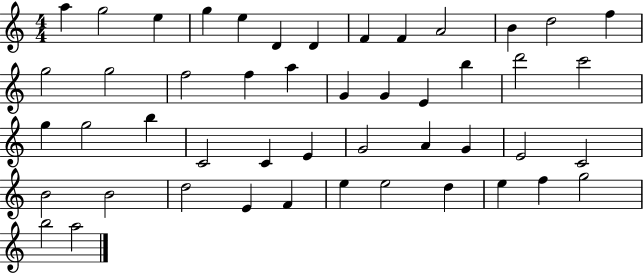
A5/q G5/h E5/q G5/q E5/q D4/q D4/q F4/q F4/q A4/h B4/q D5/h F5/q G5/h G5/h F5/h F5/q A5/q G4/q G4/q E4/q B5/q D6/h C6/h G5/q G5/h B5/q C4/h C4/q E4/q G4/h A4/q G4/q E4/h C4/h B4/h B4/h D5/h E4/q F4/q E5/q E5/h D5/q E5/q F5/q G5/h B5/h A5/h